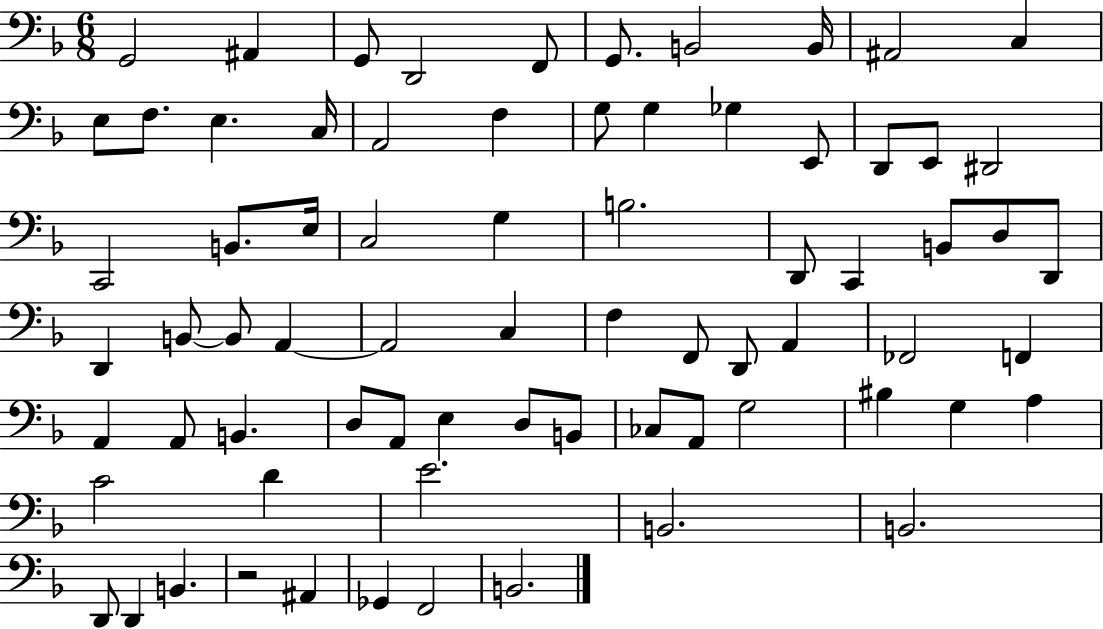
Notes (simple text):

G2/h A#2/q G2/e D2/h F2/e G2/e. B2/h B2/s A#2/h C3/q E3/e F3/e. E3/q. C3/s A2/h F3/q G3/e G3/q Gb3/q E2/e D2/e E2/e D#2/h C2/h B2/e. E3/s C3/h G3/q B3/h. D2/e C2/q B2/e D3/e D2/e D2/q B2/e B2/e A2/q A2/h C3/q F3/q F2/e D2/e A2/q Fb2/h F2/q A2/q A2/e B2/q. D3/e A2/e E3/q D3/e B2/e Cb3/e A2/e G3/h B#3/q G3/q A3/q C4/h D4/q E4/h. B2/h. B2/h. D2/e D2/q B2/q. R/h A#2/q Gb2/q F2/h B2/h.